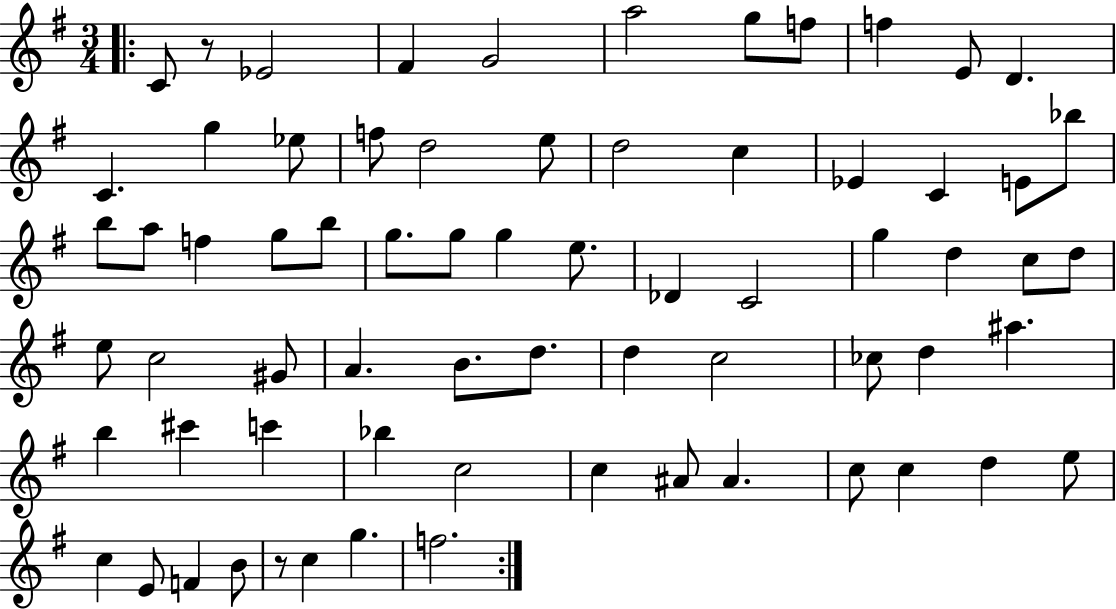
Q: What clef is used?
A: treble